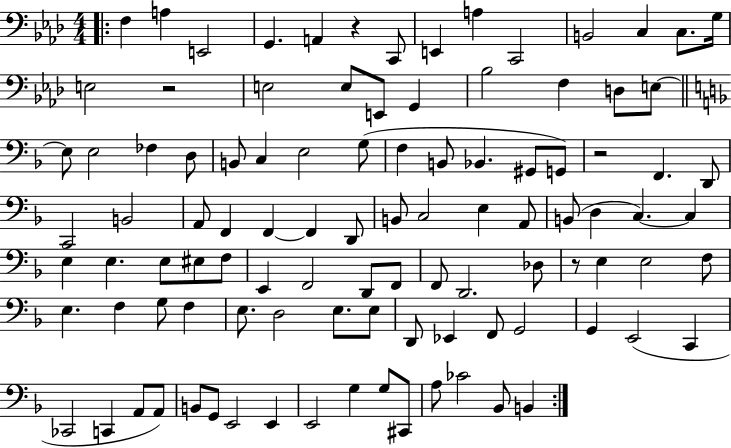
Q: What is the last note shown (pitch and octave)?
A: B2